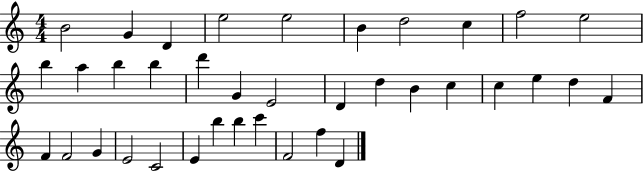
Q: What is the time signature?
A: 4/4